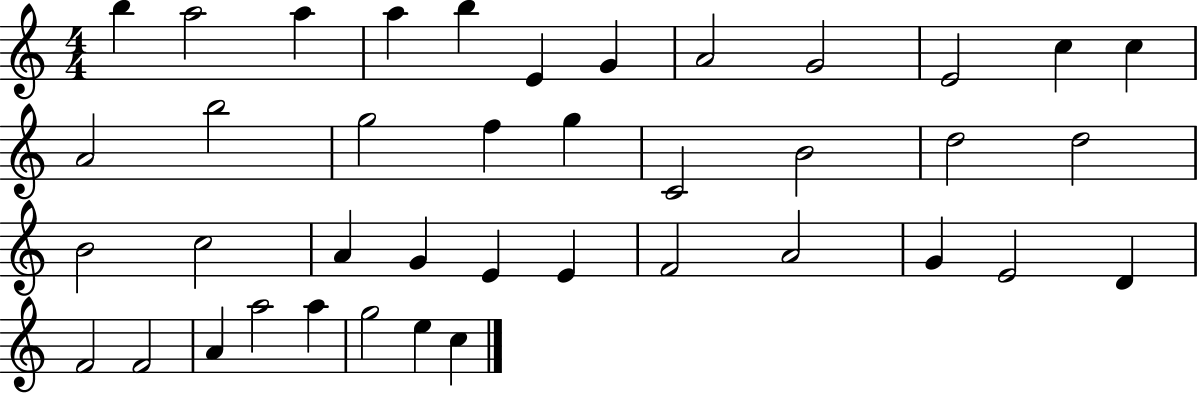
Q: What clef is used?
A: treble